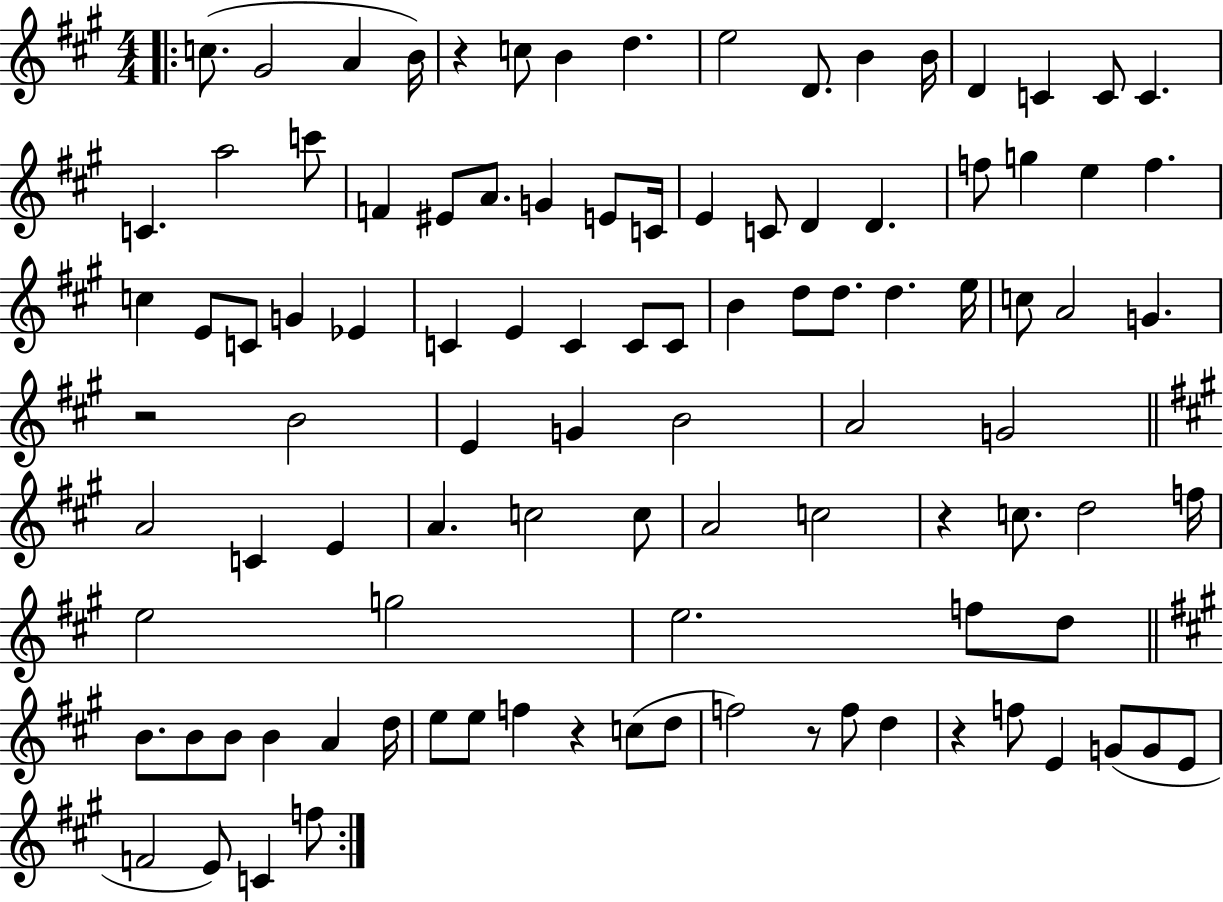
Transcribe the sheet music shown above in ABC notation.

X:1
T:
M:4/4
L:1/8
K:A
|: (=c3/2 G4 A2 B/2) | z2 =c B2 d3 | e4 D3/2 B2 B/2 | D2 =C2 =C =C3 |
=C3 a4 =c' | =F2 ^E A3/2 =G2 =E =C/2 | E2 =C D2 D3 | =f =g2 e2 =f3 |
=c2 E =C =G2 _E2 | =C2 E2 =C2 =C =C | B2 d d3/2 d3 e/2 | =c A4 =G3 |
z4 B4 | E2 =G2 B4 | A4 =G4 ||
K:A
A4 =C2 E2 | A3 =c4 =c | A4 =c4 | z2 =c3/2 d4 =f/2 |
e4 =g4 | e6 =f d ||
K:A
B3/2 B B B2 A2 d/2 | e e =f2 z2 (=c d | =f4) z =f d2 | z2 =f E2 (=G =G E |
=F4 E) =C2 =f :|